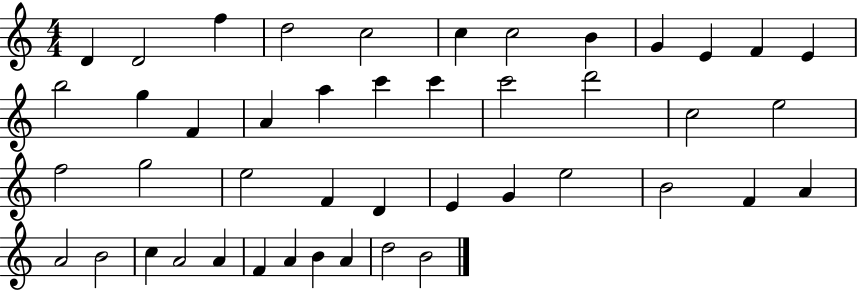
{
  \clef treble
  \numericTimeSignature
  \time 4/4
  \key c \major
  d'4 d'2 f''4 | d''2 c''2 | c''4 c''2 b'4 | g'4 e'4 f'4 e'4 | \break b''2 g''4 f'4 | a'4 a''4 c'''4 c'''4 | c'''2 d'''2 | c''2 e''2 | \break f''2 g''2 | e''2 f'4 d'4 | e'4 g'4 e''2 | b'2 f'4 a'4 | \break a'2 b'2 | c''4 a'2 a'4 | f'4 a'4 b'4 a'4 | d''2 b'2 | \break \bar "|."
}